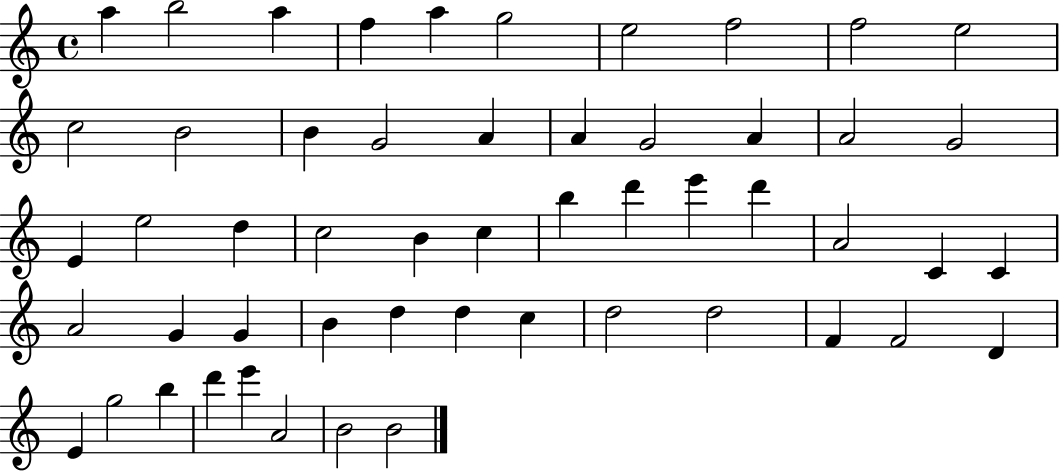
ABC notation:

X:1
T:
M:C
L:1/8
K:C
a2 b4 a2 | f2 a2 g4 | e4 f4 | f4 e4 |
c4 B4 | B2 G4 A2 | A2 G4 A2 | A4 G4 |
E2 e4 d2 | c4 B2 c2 | b2 d'2 e'2 d'2 | A4 C2 C2 |
A4 G2 G2 | B2 d2 d2 c2 | d4 d4 | F2 F4 D2 |
E2 g4 b2 | d'2 e'2 A4 | B4 B4 |]